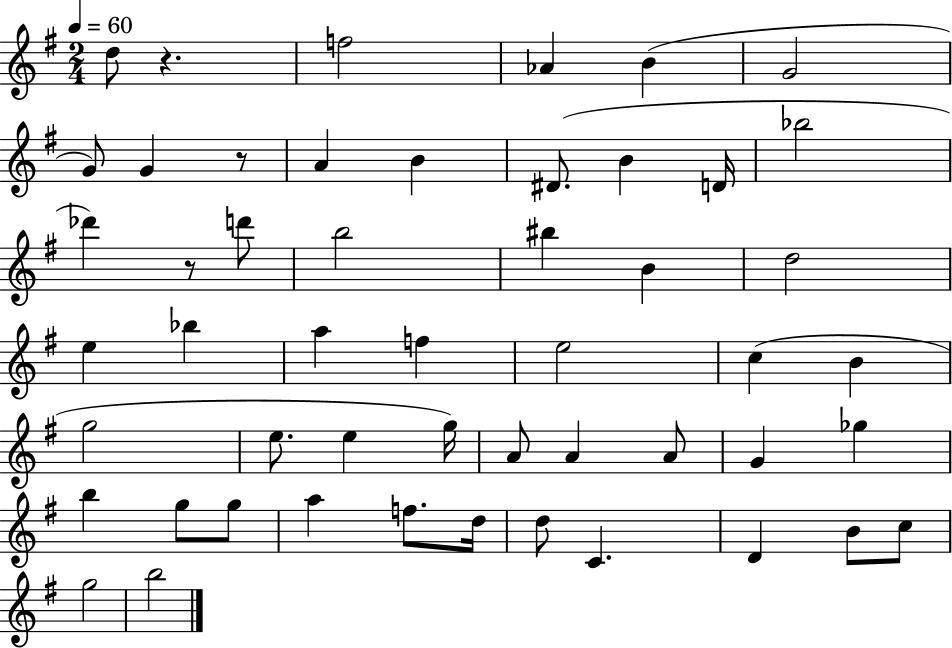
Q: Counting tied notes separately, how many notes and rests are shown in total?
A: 51